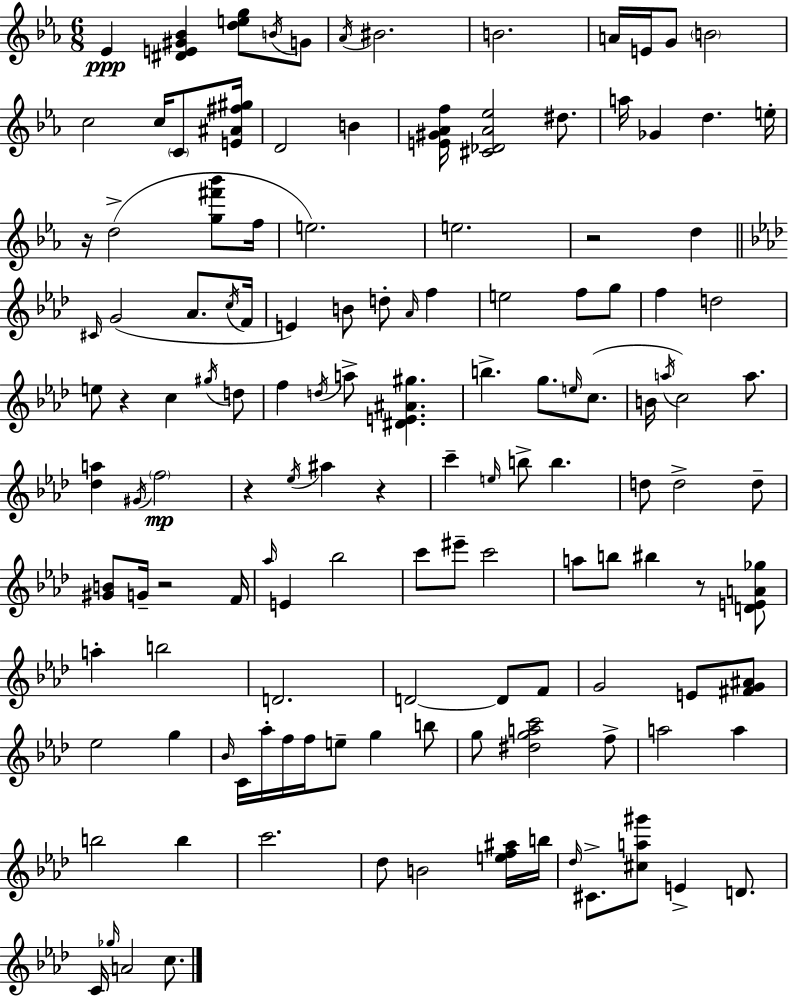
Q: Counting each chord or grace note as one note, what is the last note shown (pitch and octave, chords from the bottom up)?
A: C5